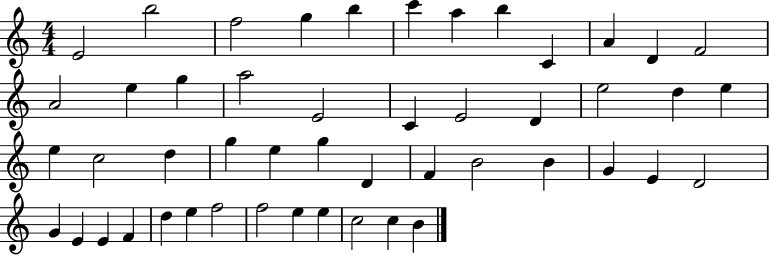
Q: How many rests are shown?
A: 0